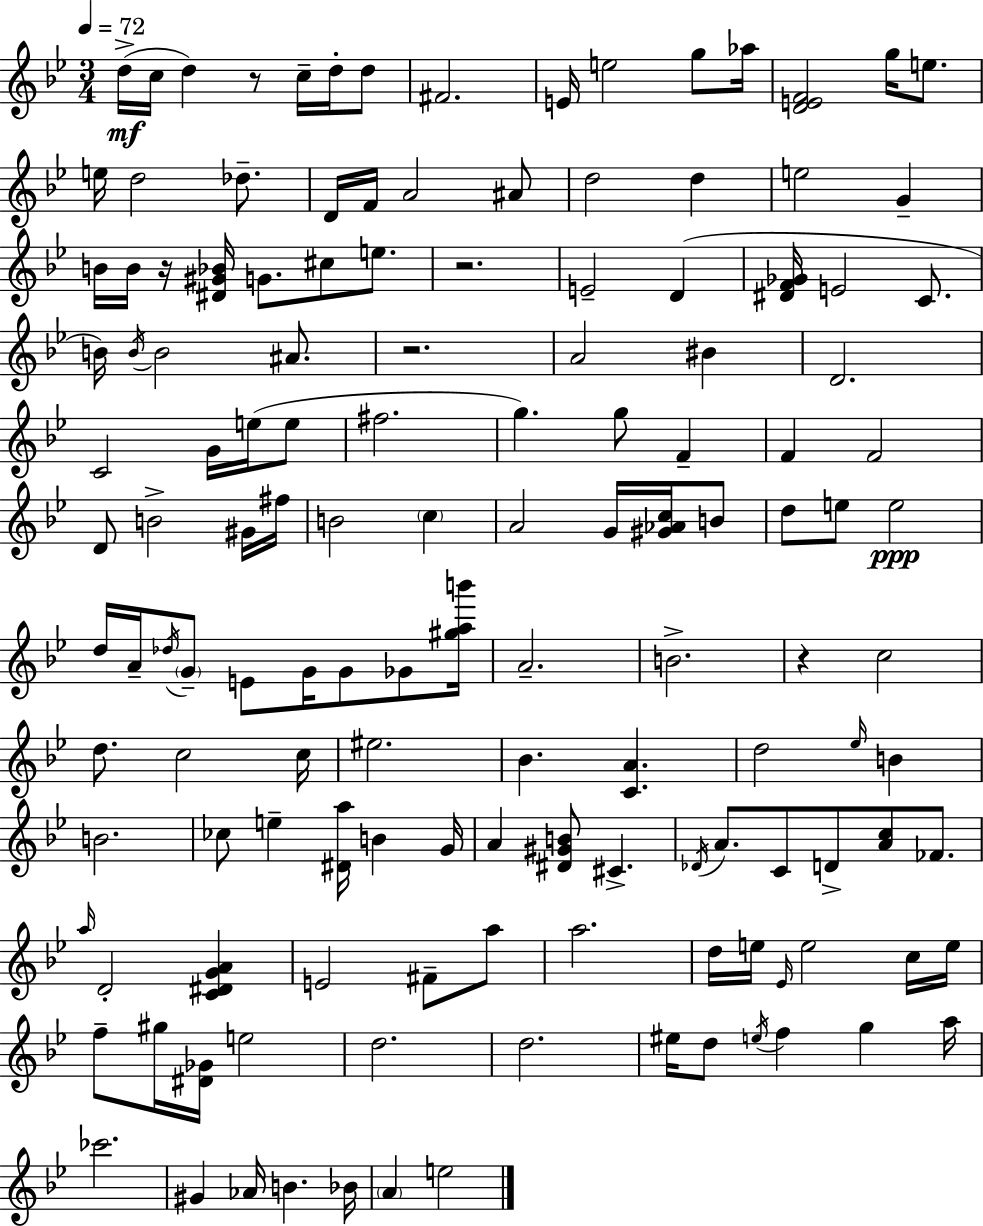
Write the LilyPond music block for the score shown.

{
  \clef treble
  \numericTimeSignature
  \time 3/4
  \key g \minor
  \tempo 4 = 72
  d''16->(\mf c''16 d''4) r8 c''16-- d''16-. d''8 | fis'2. | e'16 e''2 g''8 aes''16 | <d' e' f'>2 g''16 e''8. | \break e''16 d''2 des''8.-- | d'16 f'16 a'2 ais'8 | d''2 d''4 | e''2 g'4-- | \break b'16 b'16 r16 <dis' gis' bes'>16 g'8. cis''8 e''8. | r2. | e'2-- d'4( | <dis' f' ges'>16 e'2 c'8. | \break b'16) \acciaccatura { b'16 } b'2 ais'8. | r2. | a'2 bis'4 | d'2. | \break c'2 g'16 e''16( e''8 | fis''2. | g''4.) g''8 f'4-- | f'4 f'2 | \break d'8 b'2-> gis'16 fis''16 | b'2 \parenthesize c''4 | a'2 g'16 <gis' aes' c''>16 b'8 | d''8 e''8 e''2\ppp | \break d''16 a'16-- \acciaccatura { des''16 } \parenthesize g'8-- e'8 g'16 g'8 ges'8 <gis'' a'' b'''>16 | a'2.-- | b'2.-> | r4 c''2 | \break d''8. c''2 c''16 | eis''2. | bes'4. <c' a'>4. | d''2 \grace { ees''16 } b'4 | \break b'2. | ces''8 e''4-- <dis' a''>16 b'4 g'16 | a'4 <dis' gis' b'>8 cis'4.-> | \acciaccatura { des'16 } a'8. c'8 d'8-> <a' c''>8 fes'8. | \break \grace { a''16 } d'2-. <c' dis' g' a'>4 | e'2 fis'8-- a''8 | a''2. | d''16 e''16 \grace { ees'16 } e''2 c''16 e''16 | \break f''8-- gis''16 <dis' ges'>16 e''2 | d''2. | d''2. | eis''16 d''8 \acciaccatura { e''16 } f''4 g''4 a''16 | \break ces'''2. | gis'4 aes'16 b'4. bes'16 | \parenthesize a'4 e''2 | \bar "|."
}